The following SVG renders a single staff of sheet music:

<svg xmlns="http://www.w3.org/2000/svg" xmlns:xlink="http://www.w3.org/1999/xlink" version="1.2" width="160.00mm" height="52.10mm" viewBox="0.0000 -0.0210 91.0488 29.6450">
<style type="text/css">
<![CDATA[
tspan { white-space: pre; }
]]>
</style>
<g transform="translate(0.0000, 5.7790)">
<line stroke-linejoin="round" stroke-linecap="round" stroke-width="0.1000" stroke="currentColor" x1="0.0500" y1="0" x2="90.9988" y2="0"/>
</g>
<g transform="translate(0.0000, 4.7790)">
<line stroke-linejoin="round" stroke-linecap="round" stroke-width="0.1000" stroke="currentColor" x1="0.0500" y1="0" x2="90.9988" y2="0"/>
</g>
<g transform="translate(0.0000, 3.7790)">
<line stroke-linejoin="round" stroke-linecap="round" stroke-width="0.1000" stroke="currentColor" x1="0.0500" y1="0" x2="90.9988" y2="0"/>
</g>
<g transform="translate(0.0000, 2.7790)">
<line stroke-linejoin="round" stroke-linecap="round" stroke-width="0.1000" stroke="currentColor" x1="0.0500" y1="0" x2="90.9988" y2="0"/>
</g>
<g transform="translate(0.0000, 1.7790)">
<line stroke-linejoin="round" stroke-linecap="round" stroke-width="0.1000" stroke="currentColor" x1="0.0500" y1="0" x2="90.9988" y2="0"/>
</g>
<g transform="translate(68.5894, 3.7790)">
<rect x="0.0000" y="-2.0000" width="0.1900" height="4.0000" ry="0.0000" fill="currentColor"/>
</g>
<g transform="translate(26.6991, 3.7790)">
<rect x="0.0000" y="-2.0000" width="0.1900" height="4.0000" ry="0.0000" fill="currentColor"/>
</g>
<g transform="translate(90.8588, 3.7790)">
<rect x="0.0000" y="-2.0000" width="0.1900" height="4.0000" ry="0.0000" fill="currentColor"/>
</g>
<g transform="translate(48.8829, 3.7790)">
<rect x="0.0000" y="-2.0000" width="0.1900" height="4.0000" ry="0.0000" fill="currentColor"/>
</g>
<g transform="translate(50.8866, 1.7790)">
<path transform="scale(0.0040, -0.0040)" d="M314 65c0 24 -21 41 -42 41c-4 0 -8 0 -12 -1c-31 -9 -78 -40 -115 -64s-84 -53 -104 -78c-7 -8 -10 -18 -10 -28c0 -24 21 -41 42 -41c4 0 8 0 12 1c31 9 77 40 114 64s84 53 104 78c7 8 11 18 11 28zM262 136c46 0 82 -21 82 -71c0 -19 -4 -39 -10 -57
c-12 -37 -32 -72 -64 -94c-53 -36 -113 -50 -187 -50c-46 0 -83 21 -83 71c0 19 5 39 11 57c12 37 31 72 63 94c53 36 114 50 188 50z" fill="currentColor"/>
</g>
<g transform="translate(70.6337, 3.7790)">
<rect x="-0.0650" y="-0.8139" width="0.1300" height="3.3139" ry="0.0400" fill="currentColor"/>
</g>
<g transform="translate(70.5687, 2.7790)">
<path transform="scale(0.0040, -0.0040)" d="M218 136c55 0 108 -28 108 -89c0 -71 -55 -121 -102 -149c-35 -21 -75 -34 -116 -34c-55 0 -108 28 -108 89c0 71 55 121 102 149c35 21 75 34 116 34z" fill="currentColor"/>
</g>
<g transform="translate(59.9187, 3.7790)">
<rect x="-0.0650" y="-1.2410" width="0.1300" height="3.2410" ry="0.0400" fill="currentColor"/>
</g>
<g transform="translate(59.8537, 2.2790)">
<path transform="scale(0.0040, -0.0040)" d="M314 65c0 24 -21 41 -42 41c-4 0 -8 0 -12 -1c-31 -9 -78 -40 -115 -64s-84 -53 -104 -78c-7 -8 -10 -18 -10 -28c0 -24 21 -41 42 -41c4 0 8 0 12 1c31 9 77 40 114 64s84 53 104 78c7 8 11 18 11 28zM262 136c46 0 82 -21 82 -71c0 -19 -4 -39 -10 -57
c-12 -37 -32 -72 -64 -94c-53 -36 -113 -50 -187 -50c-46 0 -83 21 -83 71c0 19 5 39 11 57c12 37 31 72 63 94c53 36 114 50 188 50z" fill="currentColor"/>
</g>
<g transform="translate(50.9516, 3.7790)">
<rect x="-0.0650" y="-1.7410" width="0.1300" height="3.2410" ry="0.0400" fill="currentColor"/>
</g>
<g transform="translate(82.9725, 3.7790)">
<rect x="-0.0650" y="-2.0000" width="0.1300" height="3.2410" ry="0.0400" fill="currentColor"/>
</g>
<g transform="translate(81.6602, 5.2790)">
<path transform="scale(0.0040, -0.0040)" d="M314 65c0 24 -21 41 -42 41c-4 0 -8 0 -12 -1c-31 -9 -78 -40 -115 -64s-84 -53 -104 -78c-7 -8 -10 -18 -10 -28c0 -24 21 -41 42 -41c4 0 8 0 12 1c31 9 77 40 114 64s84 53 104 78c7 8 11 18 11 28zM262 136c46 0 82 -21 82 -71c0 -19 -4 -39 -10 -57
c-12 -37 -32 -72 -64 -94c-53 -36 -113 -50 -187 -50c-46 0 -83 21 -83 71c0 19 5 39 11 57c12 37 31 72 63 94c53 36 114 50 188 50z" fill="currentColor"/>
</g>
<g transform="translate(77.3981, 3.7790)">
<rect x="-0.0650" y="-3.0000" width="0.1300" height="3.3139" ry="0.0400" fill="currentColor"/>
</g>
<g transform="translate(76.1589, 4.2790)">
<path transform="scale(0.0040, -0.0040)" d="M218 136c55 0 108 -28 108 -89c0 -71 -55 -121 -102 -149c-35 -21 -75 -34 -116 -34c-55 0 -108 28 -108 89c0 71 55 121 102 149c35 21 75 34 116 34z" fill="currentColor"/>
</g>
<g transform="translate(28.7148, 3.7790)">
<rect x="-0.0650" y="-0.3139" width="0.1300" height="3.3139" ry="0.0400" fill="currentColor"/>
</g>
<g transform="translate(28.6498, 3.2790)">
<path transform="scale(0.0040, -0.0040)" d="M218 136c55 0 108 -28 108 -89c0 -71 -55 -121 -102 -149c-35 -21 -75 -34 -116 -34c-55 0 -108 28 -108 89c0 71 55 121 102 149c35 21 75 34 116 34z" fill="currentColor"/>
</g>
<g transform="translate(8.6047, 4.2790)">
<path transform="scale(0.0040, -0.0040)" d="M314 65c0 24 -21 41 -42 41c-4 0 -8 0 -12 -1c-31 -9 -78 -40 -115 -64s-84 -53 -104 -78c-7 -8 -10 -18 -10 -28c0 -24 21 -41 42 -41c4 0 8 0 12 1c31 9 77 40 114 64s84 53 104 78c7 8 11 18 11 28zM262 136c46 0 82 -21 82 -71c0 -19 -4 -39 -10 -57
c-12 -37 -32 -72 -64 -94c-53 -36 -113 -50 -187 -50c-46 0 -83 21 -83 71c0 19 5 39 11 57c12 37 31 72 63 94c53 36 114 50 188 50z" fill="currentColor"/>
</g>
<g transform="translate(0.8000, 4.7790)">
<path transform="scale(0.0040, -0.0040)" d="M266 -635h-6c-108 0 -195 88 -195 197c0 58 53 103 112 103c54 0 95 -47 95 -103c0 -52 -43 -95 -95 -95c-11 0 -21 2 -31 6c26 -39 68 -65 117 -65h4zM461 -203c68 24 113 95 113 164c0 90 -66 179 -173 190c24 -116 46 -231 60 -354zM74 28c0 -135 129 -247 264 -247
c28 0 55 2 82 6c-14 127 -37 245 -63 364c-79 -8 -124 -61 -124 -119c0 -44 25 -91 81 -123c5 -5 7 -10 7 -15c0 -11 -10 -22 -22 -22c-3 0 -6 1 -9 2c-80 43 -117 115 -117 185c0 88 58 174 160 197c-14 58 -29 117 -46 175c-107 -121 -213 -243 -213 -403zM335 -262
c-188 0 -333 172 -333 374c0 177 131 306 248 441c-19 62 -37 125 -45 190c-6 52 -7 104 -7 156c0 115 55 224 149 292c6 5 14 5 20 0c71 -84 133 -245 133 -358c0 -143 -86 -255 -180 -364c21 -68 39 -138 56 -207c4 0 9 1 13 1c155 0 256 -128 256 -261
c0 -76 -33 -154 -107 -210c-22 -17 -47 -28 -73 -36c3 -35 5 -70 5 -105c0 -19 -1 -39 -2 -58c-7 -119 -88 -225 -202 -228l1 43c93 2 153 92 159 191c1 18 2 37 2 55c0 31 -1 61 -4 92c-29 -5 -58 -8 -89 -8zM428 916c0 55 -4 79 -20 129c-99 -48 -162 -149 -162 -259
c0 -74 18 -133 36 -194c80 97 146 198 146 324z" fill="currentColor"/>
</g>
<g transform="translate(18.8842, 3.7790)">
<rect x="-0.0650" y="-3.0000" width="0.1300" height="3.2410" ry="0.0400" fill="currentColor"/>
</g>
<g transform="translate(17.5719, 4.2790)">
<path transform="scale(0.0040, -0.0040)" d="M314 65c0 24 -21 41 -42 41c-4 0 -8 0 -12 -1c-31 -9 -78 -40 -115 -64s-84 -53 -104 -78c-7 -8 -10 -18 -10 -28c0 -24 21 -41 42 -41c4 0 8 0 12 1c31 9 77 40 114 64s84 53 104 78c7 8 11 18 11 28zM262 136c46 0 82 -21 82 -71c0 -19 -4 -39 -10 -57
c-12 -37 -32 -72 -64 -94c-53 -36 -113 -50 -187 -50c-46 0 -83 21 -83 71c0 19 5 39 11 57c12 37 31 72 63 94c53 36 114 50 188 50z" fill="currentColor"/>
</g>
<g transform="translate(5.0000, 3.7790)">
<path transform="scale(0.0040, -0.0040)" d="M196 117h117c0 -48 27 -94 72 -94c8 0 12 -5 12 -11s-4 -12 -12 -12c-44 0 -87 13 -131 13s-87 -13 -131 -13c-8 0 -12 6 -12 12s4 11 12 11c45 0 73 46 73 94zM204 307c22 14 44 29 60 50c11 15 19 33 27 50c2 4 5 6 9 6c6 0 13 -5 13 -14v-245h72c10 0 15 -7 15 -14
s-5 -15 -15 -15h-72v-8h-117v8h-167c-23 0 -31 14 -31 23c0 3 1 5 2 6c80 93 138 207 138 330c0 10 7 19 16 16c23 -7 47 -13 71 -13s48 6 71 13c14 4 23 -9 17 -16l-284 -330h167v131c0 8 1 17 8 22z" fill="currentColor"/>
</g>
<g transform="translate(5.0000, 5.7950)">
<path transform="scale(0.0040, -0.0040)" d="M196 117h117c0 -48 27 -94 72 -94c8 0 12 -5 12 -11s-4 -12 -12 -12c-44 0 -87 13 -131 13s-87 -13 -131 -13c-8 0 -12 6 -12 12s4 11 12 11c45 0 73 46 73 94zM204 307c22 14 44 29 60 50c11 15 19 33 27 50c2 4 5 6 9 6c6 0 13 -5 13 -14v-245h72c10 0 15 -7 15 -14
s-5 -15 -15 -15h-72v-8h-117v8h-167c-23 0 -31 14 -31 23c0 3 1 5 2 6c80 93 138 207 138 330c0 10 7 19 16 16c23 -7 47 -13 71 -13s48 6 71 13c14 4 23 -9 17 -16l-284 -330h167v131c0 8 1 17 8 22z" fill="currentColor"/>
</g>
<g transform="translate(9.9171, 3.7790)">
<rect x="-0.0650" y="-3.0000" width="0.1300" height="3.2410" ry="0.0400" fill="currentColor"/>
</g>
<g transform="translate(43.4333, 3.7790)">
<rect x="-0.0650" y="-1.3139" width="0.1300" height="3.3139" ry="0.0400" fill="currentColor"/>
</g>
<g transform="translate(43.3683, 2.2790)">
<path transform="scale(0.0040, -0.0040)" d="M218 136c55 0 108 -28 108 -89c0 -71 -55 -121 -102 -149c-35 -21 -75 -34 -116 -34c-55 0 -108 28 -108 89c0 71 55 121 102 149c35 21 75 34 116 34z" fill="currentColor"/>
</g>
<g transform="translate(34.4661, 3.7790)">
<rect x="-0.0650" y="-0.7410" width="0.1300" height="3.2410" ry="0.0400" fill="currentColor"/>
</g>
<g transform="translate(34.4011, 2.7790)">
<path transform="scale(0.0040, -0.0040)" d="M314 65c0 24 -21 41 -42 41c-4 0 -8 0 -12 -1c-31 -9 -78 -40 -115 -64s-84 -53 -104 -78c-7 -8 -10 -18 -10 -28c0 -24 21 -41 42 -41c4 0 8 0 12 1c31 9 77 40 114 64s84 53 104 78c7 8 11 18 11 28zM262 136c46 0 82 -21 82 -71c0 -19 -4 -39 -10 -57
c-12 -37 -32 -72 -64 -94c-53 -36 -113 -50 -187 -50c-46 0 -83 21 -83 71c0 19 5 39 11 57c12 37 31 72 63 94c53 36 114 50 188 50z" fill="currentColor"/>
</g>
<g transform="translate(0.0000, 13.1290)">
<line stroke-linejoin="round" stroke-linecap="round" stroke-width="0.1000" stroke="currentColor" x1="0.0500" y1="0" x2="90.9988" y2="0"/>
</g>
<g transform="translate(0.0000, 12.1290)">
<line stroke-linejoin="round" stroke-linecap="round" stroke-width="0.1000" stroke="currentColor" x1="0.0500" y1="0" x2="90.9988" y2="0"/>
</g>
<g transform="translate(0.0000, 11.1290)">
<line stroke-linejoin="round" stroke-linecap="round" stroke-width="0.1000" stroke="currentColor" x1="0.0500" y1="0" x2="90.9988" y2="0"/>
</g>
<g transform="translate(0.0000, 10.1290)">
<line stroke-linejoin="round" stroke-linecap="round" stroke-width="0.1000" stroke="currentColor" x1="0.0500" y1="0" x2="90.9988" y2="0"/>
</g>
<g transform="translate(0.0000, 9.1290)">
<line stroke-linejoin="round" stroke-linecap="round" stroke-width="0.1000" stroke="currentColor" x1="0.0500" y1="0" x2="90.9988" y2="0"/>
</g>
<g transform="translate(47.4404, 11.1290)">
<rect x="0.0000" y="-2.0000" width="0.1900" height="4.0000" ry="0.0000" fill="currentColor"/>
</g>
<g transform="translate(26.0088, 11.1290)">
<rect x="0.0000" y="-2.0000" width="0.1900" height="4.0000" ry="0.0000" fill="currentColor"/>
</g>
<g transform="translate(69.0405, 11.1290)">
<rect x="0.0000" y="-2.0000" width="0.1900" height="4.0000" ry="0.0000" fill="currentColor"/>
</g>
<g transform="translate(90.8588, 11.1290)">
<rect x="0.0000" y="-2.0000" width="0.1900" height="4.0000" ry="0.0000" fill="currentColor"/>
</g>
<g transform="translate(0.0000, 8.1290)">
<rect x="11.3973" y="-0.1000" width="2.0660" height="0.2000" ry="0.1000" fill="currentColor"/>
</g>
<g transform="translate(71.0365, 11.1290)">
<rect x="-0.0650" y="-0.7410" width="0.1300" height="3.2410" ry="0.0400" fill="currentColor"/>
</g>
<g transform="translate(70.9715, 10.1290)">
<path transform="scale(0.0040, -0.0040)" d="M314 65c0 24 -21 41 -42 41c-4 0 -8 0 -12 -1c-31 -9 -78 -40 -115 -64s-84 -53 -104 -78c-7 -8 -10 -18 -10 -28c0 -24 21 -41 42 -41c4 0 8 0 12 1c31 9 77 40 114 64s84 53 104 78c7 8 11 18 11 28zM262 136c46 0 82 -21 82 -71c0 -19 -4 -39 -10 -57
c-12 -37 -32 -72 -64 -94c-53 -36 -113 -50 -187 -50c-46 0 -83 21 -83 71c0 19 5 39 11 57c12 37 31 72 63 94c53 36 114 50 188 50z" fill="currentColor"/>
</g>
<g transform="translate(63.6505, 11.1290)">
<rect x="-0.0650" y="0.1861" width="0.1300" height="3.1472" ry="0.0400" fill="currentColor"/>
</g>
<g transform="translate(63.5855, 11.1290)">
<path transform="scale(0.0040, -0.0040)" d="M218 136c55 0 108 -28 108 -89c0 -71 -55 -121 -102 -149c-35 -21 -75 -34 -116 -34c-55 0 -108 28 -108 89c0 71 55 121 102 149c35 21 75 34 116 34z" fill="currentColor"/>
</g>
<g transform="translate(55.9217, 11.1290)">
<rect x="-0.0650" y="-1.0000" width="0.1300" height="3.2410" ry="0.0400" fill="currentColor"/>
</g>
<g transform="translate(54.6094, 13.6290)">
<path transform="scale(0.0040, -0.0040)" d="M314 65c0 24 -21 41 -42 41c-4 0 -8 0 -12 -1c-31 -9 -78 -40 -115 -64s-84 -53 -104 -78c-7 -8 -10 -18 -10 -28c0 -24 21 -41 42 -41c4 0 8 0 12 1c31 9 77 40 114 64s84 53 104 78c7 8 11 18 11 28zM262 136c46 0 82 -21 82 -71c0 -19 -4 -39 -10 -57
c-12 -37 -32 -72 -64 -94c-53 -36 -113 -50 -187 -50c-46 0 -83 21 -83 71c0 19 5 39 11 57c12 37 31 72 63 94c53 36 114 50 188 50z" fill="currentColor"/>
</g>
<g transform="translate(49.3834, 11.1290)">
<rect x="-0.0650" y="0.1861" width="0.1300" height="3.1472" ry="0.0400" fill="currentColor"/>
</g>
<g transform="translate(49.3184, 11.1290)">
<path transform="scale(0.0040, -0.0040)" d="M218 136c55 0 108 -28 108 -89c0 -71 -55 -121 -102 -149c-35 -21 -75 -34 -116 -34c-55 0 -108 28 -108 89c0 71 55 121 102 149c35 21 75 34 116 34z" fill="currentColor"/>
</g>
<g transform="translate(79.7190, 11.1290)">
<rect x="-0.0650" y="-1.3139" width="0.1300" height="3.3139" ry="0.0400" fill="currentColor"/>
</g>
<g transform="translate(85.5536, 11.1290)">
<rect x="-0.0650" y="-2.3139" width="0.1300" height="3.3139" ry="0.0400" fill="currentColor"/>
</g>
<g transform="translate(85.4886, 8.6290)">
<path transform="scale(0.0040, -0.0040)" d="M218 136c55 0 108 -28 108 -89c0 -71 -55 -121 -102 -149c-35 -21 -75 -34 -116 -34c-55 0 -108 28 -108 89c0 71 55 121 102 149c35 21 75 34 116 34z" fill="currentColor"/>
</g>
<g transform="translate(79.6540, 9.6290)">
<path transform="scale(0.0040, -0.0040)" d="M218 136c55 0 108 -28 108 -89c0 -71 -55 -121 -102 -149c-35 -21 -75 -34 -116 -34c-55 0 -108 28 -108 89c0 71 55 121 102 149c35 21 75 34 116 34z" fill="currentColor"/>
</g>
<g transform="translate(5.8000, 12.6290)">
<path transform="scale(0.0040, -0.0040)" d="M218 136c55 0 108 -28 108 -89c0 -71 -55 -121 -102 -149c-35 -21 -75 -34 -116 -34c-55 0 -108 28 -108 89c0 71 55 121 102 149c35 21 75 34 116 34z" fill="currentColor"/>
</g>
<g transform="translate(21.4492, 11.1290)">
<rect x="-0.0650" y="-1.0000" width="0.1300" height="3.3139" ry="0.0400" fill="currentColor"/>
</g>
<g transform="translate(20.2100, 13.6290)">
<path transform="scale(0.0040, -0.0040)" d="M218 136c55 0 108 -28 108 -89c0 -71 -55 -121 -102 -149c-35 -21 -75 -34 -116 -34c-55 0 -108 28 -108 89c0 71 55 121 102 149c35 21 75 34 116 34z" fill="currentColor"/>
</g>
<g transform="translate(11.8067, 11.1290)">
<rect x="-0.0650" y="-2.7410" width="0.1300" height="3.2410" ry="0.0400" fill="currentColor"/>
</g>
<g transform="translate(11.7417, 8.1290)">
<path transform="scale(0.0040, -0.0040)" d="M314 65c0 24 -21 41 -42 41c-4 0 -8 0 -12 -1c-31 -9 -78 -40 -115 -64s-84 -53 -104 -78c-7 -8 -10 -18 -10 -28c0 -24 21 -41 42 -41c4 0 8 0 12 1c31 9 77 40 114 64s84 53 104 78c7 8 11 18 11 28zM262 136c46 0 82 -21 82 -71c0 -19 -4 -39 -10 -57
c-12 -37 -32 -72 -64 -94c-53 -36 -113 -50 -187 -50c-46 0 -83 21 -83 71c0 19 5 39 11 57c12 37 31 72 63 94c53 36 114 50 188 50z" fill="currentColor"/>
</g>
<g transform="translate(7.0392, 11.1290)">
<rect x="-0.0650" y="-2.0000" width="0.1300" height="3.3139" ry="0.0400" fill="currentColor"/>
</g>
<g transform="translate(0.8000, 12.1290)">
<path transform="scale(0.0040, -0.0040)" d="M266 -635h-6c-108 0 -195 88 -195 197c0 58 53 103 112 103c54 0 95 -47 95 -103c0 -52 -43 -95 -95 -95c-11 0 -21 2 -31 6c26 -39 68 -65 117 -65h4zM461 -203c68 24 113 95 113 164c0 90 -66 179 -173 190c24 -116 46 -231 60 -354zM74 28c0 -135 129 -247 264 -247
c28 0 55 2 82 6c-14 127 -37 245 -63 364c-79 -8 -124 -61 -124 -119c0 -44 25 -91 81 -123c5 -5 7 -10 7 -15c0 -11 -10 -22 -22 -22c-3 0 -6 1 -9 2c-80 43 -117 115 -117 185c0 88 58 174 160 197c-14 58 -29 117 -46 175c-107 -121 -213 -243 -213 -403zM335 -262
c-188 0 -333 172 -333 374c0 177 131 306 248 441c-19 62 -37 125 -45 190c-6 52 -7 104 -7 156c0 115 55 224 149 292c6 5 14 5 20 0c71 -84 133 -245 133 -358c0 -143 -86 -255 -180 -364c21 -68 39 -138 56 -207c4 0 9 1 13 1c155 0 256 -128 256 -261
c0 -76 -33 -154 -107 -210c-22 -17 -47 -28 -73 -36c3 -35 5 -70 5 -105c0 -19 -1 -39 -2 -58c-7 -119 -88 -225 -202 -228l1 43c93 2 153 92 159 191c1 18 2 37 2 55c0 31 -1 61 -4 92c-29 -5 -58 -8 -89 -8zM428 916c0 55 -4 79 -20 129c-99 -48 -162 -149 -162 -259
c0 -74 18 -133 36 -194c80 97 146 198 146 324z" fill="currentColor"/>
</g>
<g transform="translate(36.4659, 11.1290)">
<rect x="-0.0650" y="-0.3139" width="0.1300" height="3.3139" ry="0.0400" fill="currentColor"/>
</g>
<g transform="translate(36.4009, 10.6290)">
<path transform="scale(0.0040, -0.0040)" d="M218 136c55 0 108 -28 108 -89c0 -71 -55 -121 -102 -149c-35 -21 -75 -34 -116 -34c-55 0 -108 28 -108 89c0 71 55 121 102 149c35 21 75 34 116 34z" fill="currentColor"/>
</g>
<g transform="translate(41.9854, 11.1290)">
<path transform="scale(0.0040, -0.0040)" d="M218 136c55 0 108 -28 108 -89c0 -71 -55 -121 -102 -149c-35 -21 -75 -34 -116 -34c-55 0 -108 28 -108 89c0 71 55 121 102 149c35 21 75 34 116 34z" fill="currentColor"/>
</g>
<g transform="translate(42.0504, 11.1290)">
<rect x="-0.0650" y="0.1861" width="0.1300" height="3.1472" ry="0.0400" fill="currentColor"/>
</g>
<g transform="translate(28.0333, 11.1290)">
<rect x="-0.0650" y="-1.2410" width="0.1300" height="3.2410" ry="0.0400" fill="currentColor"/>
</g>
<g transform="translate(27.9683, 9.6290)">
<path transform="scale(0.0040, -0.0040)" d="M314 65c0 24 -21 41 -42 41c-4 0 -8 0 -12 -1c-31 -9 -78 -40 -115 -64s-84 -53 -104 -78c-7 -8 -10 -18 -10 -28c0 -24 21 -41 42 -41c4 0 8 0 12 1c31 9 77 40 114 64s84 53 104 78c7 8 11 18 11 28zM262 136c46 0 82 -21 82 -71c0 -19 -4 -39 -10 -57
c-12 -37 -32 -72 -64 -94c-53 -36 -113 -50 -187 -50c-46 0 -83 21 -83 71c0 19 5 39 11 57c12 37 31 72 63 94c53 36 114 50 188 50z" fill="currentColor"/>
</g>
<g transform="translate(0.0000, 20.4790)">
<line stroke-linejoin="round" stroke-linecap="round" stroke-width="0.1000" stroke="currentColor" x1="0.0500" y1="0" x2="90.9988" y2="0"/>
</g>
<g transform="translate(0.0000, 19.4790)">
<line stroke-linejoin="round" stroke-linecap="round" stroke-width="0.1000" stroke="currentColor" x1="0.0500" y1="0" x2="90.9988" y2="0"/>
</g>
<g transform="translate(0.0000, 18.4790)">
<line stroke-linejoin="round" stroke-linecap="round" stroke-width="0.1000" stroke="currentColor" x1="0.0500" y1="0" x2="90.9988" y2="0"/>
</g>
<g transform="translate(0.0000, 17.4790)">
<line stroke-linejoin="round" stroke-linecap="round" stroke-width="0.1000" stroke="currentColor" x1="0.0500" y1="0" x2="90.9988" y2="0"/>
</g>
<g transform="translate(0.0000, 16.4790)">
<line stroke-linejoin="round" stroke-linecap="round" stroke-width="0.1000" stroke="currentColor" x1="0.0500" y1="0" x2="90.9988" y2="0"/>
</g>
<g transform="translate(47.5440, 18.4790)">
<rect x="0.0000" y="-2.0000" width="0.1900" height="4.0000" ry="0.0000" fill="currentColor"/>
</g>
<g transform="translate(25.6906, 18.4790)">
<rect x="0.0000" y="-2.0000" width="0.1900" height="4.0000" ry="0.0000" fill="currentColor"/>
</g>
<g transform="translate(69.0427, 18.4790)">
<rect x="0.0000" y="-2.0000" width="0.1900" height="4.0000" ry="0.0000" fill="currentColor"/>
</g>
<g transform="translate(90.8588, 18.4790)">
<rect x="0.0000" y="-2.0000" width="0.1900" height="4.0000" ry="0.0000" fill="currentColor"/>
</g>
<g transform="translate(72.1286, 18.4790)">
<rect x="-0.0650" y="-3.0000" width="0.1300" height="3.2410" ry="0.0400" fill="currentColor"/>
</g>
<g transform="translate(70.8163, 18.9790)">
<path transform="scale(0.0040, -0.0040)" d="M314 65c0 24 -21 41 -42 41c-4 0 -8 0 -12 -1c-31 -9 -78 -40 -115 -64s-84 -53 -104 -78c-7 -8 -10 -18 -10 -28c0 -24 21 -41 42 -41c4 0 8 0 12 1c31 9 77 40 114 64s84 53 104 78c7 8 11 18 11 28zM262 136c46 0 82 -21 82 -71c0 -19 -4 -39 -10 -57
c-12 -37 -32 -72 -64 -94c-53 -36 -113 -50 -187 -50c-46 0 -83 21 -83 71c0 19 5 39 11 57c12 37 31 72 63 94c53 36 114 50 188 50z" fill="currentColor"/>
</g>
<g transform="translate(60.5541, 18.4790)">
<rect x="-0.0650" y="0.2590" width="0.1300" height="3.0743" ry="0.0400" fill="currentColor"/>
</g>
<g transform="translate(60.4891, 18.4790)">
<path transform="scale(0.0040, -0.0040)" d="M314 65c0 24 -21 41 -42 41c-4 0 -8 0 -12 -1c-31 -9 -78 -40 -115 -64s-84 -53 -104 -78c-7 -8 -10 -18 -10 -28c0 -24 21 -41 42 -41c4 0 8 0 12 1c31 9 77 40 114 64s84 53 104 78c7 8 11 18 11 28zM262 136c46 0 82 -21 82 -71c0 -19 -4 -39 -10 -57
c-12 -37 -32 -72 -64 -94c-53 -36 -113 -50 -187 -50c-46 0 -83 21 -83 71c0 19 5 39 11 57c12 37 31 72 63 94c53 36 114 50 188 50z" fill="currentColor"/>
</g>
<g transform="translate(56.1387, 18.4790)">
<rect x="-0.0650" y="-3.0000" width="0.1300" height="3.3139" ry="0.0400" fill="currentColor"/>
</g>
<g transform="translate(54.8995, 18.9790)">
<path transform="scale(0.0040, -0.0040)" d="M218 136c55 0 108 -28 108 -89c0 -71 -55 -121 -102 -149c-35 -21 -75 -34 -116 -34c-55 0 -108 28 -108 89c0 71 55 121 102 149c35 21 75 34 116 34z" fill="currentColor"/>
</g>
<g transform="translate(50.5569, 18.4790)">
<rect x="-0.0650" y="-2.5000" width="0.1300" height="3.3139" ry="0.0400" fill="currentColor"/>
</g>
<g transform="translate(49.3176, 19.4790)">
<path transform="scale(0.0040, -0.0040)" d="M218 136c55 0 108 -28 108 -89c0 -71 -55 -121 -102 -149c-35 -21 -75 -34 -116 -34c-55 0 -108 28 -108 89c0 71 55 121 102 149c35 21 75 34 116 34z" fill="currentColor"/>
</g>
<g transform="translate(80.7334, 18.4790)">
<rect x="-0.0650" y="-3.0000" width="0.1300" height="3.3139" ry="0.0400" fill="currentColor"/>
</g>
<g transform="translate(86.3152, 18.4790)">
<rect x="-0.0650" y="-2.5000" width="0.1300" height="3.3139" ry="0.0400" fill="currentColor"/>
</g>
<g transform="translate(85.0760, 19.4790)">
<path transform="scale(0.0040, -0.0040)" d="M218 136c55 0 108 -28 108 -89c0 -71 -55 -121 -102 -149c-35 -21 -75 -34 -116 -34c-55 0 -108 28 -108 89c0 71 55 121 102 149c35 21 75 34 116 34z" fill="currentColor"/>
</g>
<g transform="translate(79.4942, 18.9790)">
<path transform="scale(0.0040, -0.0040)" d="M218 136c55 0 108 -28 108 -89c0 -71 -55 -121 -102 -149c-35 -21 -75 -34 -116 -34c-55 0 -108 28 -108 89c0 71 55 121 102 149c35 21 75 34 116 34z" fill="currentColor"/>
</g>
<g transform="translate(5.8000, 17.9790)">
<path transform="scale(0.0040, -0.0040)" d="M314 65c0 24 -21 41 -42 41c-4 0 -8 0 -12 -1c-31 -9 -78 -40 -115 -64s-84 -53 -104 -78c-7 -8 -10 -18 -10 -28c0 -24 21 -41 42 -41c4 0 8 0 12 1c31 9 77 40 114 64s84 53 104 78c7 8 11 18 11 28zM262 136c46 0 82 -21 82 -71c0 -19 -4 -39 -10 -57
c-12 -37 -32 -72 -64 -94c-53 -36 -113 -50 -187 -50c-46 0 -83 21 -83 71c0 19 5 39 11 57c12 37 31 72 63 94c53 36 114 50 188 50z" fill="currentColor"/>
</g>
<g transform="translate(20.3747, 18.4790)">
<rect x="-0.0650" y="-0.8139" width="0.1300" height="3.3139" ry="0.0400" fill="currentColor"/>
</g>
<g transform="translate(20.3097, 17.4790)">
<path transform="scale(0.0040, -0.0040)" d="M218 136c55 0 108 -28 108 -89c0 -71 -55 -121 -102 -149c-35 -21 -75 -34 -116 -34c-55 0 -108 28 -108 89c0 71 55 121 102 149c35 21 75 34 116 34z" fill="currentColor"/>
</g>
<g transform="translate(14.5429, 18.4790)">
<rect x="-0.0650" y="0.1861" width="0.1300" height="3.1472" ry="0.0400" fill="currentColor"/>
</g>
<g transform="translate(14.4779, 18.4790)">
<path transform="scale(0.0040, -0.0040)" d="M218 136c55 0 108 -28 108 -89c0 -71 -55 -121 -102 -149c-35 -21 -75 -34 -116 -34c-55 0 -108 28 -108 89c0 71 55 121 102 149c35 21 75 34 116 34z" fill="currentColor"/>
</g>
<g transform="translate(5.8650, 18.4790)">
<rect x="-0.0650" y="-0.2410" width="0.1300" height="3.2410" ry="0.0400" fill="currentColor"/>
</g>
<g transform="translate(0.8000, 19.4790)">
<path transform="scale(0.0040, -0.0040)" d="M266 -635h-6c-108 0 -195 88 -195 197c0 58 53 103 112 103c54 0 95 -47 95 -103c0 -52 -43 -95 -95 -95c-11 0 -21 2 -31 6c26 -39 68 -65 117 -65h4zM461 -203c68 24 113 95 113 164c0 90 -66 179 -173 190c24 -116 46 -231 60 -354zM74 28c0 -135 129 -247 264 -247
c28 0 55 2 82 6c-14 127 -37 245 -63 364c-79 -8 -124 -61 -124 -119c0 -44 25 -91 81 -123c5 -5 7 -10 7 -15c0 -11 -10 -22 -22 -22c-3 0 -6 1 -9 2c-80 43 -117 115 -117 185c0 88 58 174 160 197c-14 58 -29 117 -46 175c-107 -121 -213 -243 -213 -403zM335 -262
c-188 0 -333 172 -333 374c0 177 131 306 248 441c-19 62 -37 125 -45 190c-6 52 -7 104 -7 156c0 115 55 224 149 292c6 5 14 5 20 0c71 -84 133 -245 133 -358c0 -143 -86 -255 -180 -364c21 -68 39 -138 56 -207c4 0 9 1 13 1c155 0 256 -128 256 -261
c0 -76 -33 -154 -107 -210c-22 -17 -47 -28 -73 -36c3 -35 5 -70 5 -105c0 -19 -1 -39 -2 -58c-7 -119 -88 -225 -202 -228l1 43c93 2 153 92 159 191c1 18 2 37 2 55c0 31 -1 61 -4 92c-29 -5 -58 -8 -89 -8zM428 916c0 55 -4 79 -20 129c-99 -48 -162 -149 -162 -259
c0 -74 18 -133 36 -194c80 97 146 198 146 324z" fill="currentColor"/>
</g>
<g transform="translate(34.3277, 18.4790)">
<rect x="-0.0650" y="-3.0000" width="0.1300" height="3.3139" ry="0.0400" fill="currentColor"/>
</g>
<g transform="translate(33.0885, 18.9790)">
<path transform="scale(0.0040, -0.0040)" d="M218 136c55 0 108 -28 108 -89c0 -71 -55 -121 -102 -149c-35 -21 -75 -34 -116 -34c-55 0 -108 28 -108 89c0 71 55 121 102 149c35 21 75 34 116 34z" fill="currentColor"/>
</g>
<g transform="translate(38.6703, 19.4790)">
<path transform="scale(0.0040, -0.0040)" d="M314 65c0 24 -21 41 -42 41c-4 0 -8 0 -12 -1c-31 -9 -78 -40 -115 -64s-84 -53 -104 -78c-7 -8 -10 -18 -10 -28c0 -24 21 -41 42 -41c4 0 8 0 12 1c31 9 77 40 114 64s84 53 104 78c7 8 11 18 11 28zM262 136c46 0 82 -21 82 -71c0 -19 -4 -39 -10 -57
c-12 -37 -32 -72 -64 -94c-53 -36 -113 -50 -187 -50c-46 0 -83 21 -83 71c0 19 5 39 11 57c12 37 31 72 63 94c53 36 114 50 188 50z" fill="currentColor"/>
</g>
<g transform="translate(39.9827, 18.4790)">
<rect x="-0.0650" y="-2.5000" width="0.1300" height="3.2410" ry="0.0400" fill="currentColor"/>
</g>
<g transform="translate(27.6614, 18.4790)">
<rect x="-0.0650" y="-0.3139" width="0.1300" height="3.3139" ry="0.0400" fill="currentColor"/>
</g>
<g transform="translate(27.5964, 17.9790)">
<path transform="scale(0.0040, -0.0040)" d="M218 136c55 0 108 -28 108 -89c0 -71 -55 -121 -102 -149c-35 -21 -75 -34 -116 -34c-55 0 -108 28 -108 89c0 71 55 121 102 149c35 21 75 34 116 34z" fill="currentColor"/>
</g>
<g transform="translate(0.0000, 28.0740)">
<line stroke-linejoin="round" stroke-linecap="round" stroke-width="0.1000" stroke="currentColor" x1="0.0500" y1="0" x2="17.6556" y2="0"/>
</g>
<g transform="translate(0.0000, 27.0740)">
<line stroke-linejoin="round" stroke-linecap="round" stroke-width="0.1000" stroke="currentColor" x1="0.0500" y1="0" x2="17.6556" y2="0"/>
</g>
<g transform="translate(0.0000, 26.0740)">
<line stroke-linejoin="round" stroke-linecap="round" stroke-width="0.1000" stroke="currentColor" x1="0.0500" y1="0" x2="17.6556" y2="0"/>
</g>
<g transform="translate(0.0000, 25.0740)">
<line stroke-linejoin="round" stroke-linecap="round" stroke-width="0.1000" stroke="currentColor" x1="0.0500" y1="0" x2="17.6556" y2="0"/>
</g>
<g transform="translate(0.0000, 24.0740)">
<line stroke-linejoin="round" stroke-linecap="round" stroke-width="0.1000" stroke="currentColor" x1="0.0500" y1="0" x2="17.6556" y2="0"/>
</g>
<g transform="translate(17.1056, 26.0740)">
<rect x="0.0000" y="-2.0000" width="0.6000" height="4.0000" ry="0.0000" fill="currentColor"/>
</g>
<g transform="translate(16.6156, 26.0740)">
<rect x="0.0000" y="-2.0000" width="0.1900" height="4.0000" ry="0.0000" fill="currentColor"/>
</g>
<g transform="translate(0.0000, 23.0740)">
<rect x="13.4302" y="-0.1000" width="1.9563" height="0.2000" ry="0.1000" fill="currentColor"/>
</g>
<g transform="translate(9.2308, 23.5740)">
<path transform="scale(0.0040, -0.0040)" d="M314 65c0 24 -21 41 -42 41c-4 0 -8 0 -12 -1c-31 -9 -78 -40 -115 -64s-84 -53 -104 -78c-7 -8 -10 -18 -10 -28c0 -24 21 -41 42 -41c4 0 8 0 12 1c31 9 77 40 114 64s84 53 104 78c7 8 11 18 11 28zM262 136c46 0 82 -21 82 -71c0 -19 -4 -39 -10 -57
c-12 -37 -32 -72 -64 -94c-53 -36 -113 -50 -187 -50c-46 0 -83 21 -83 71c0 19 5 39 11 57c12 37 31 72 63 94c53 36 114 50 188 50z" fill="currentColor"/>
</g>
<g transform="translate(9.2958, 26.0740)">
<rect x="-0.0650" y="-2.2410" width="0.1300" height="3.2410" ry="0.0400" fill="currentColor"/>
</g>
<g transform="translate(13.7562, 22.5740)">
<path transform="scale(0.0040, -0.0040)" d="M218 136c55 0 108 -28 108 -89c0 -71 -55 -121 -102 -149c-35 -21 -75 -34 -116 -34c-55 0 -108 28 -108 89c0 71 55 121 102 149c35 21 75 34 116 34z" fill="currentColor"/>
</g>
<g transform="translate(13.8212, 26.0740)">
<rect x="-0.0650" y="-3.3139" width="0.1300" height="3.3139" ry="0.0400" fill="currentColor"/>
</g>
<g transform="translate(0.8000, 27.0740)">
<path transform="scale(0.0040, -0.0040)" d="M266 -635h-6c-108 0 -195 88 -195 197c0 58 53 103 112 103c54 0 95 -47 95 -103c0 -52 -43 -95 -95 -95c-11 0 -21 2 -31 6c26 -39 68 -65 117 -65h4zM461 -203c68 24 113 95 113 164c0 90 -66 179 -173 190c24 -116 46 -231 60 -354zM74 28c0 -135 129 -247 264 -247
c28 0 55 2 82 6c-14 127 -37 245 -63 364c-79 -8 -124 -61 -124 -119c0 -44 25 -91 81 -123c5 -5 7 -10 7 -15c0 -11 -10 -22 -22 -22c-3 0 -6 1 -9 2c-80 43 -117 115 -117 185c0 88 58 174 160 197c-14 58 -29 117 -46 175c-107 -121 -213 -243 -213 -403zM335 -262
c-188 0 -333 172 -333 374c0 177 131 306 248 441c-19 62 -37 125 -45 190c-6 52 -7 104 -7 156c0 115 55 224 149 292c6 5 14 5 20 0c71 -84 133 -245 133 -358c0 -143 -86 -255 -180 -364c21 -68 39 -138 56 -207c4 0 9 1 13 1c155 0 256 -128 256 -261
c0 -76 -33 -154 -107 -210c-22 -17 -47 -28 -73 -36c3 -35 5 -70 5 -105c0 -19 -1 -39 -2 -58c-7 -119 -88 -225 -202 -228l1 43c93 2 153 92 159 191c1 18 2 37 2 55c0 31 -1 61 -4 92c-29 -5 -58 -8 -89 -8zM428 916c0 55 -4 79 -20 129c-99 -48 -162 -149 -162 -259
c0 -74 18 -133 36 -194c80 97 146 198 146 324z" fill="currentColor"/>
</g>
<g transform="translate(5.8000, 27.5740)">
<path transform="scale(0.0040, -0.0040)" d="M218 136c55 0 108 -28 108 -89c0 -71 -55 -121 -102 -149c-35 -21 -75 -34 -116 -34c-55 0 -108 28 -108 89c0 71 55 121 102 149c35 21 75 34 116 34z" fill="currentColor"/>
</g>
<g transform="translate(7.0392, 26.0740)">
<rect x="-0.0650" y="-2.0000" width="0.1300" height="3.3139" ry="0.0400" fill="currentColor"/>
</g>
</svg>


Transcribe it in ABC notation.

X:1
T:
M:4/4
L:1/8
K:C
A4 A4 | c2 d4 e2 | f4 e4 | d2 A2 F4 |
F2 a4 D2 | e4 c2 B2 | B2 D4 B2 | d4 e2 g2 |
c4 B2 d2 | c2 A2 G4 | G2 A2 B4 | A4 A2 G2 |
F2 g4 b2 |]